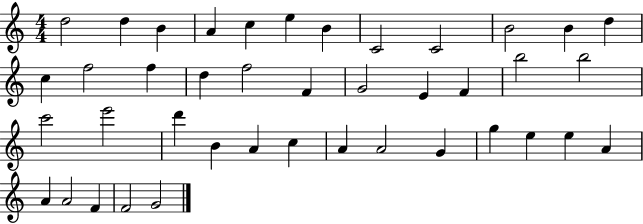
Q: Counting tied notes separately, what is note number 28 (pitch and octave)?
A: A4